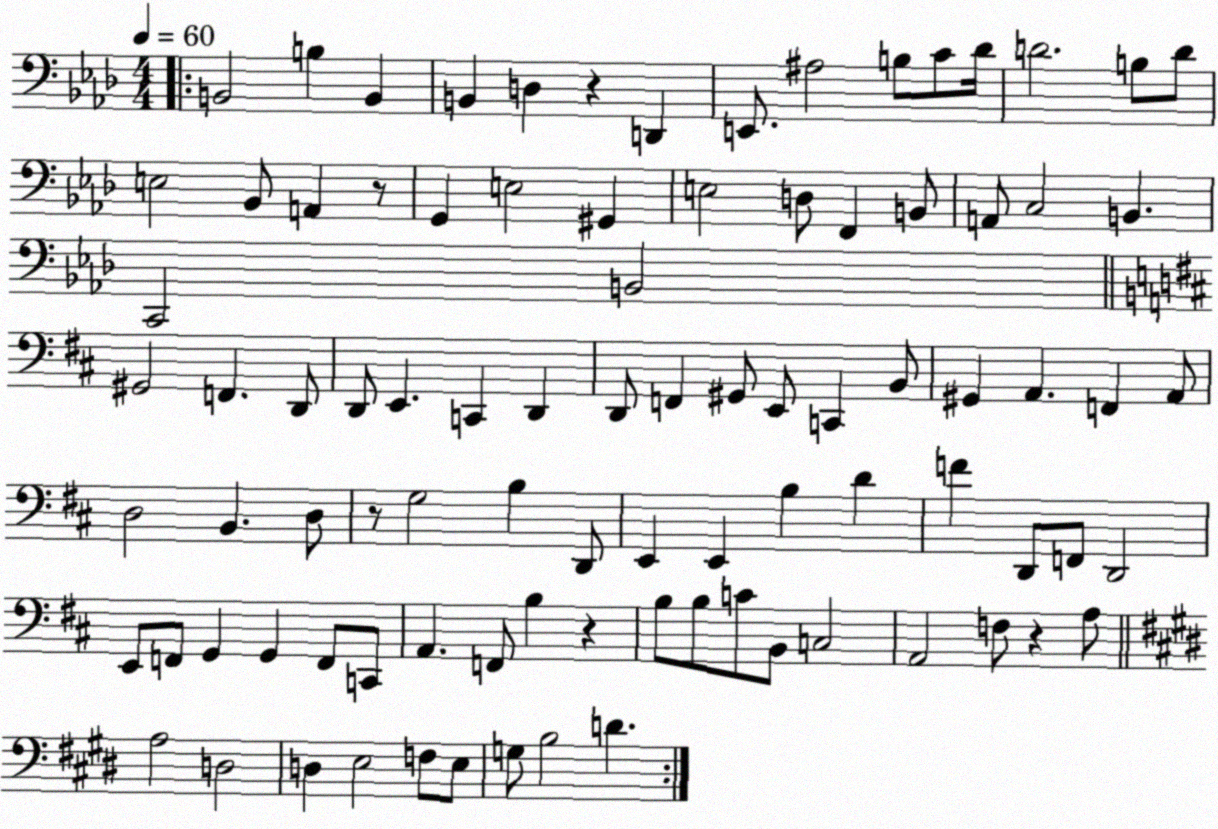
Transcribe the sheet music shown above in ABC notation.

X:1
T:
M:4/4
L:1/8
Q:1/4=60
K:Ab clef=bass
|: =B,,4 =B,2 =B,,2 | =B,,2 =D,2 z2 =D,,2 | =E,,3/2 ^A,4 =B, C D/2 | =D6 =B, =D |
=E,4 B,, =A,,2 z | G,,2 =E,4 ^G,,2 | =E,4 =D, F,,2 =B,, | =A,, C,4 =B,,3 |
C,,4 =B,,4 ||
K:D clef=bass
^G,,4 =F,,3 D,, | D,, E,,3 =C,,2 D,,2 | D,, =F,,2 ^G,, E,, =C,,2 B,, | ^G,,2 A,,3 =F,,2 A,, |
D,4 B,,3 D, | z G,4 B,2 D,, | E,,2 E,,2 B,2 D2 | =F2 D,, =F,, D,,4 |
E,, =F,, G,,2 G,,2 =F,, =C,, | A,,3 =F,, B,2 z2 | B, B, =C B,, =C,4 | A,,4 =F, z2 A, ||
K:E clef=bass
A,4 =D,4 | =D,2 E,4 =F, E, | =G, B,4 =D3 :|